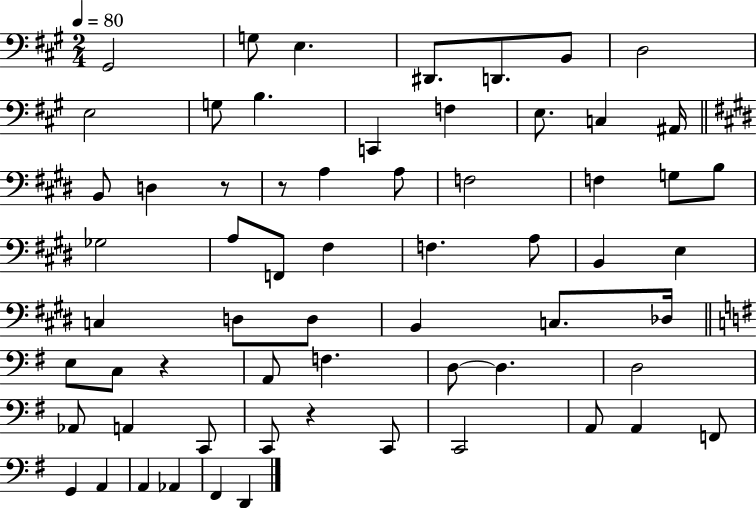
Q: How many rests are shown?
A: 4